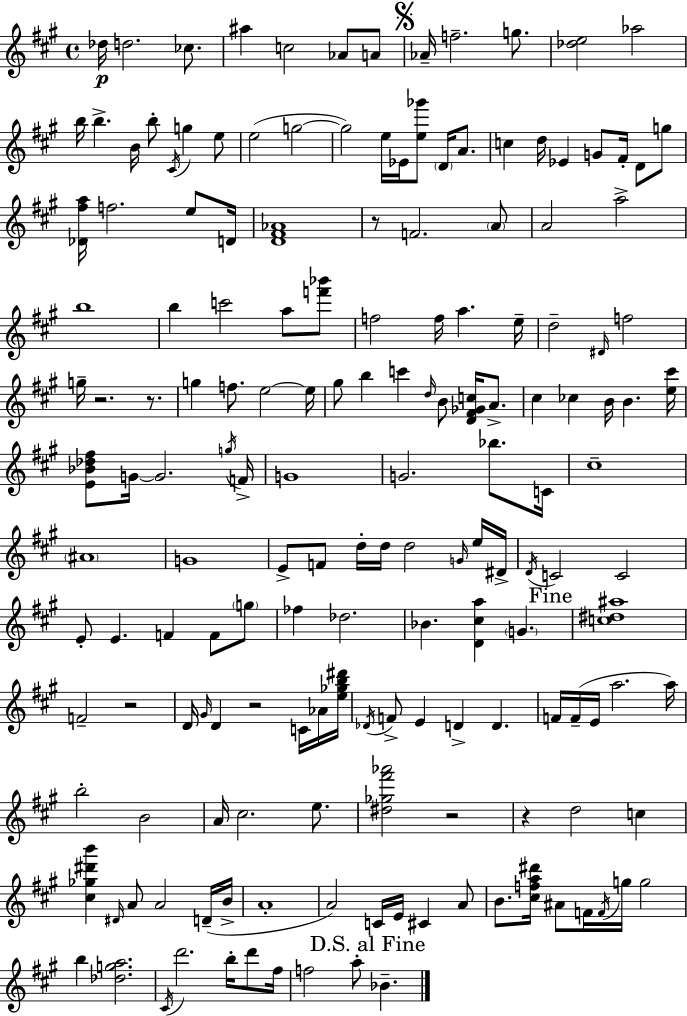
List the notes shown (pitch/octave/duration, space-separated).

Db5/s D5/h. Cb5/e. A#5/q C5/h Ab4/e A4/e Ab4/s F5/h. G5/e. [Db5,E5]/h Ab5/h B5/s B5/q. B4/s B5/e {C#4/s} G5/q E5/e E5/h G5/h G5/h E5/s Eb4/s [E5,Gb6]/e D4/s A4/e. C5/q D5/s Eb4/q G4/e F#4/s D4/e G5/e [Db4,F#5,A5]/s F5/h. E5/e D4/s [D4,F#4,Ab4]/w R/e F4/h. A4/e A4/h A5/h B5/w B5/q C6/h A5/e [F6,Bb6]/e F5/h F5/s A5/q. E5/s D5/h {D#4/s} F5/h G5/s R/h. R/e. G5/q F5/e. E5/h E5/s G#5/e B5/q C6/q {D5/s} B4/e [D4,F#4,Gb4,C5]/s A4/e. C#5/q Cb5/q B4/s B4/q. [E5,C#6]/s [E4,Bb4,Db5,F#5]/e G4/s G4/h. {G5/s} F4/s G4/w G4/h. Bb5/e. C4/s C#5/w A#4/w G4/w E4/e F4/e D5/s D5/s D5/h {G4/s} E5/s D#4/s {D4/s} C4/h C4/h E4/e E4/q. F4/q F4/e G5/e Fb5/q Db5/h. Bb4/q. [D4,C#5,A5]/q G4/q. [C5,D#5,A#5]/w F4/h R/h D4/s {G#4/s} D4/q R/h C4/s Ab4/s [E5,Gb5,B5,D#6]/s {Db4/s} F4/e E4/q D4/q D4/q. F4/s F4/s E4/s A5/h. A5/s B5/h B4/h A4/s C#5/h. E5/e. [D#5,Gb5,F#6,Ab6]/h R/h R/q D5/h C5/q [C#5,Gb5,D#6,B6]/q {D#4/s} A4/e A4/h D4/s B4/s A4/w A4/h C4/s E4/s C#4/q A4/e B4/e. [C#5,F5,A5,D#6]/s A#4/e F4/s {F4/s} G5/s G5/h B5/q [Db5,G5,A5]/h. {C#4/s} D6/h. B5/s D6/e F#5/s F5/h A5/e Bb4/q.